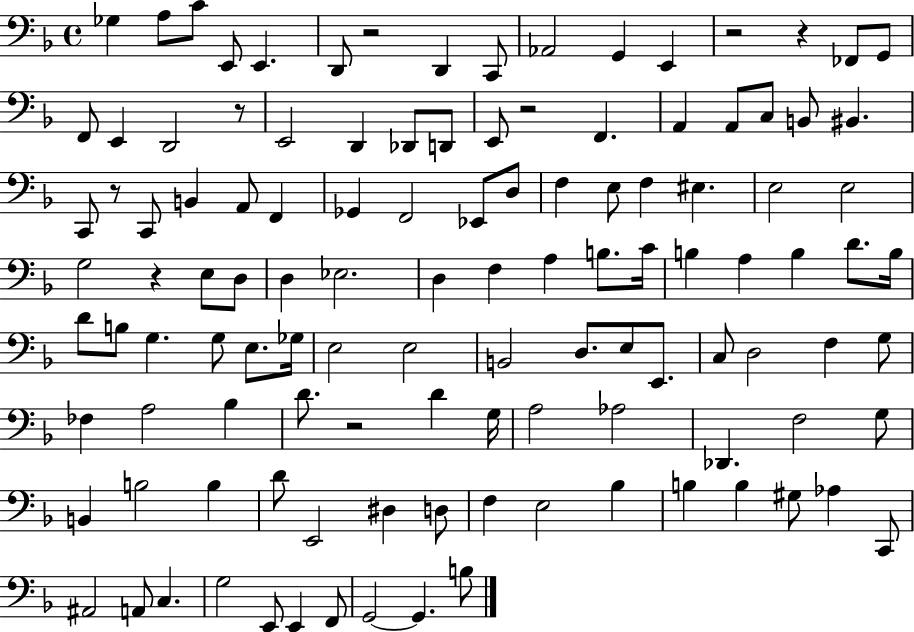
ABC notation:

X:1
T:
M:C
L:1/8
K:F clef=bass
_G,2 A, C E,, E,,3 | D,, z4 D,,2 C,, | _A,,4 G,,2 E,,2 | z4 z2 _F,, G,, |
F,, E,,2 D,,4 z | E,,4 D,,2 _D,, =D,, | E,, z4 F,,3 | A,,2 A,, C, =B,, ^B,,3 |
C,, z C,, =B,,2 A,, F,,2 | _G,,2 F,,4 _E,, D, | F,2 E, F,2 ^E,3 | E,4 E,4 |
G,4 z2 E, D, | D,2 _E,6 | D,2 F,2 A,2 =B,3/2 C/2 | =B,2 A,2 =B,2 D3/2 =B,/2 |
D =B, G,3 G, E,3/2 _G,/2 | E,4 E,4 | =B,,4 D,3/2 E, E,,3/2 | C, D,4 F,2 G, |
_F,2 A,4 B,2 | D3/2 z4 D2 G,/2 | A,4 _A,4 | _D,,3 F,4 G, |
=B,,2 =B,4 =B,2 | D E,,4 ^D,2 =D, | F,2 E,4 B,2 | =B,2 =B,2 ^G, _A,2 C,, |
^A,,4 =A,, C,3 | G,4 E,, E,,2 F,, | G,,4- G,,3 =B, |]